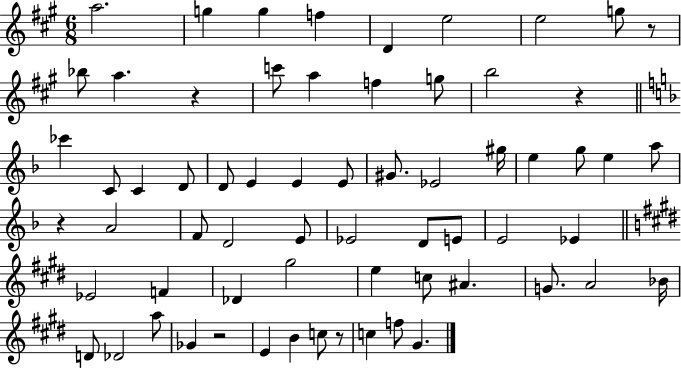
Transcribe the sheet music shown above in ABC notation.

X:1
T:
M:6/8
L:1/8
K:A
a6 | =g2 =g2 =f2 | D2 e4 | e4 =g z |
_b a3 z2 | =c' a2 =f2 =g | b4 z2 ||
K:F
_c'2 =C =C2 D | D E2 E2 E | ^G3/2 _E4 ^g/2 | e2 g e2 a |
z2 A4 | F D4 E | _E4 D =E | E4 _E2 ||
K:E
_E4 =F2 | _D2 g4 | e2 =c ^A3 | =G3/2 A4 _B/2 |
=D _D4 a | _G2 z4 | E2 B2 =c z | =c2 =f G3 |]